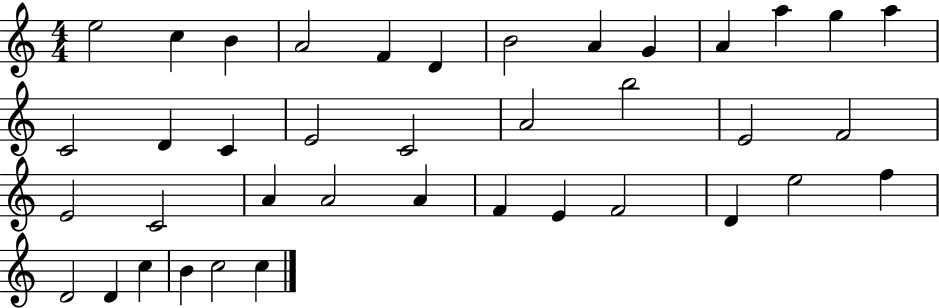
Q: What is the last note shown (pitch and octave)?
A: C5